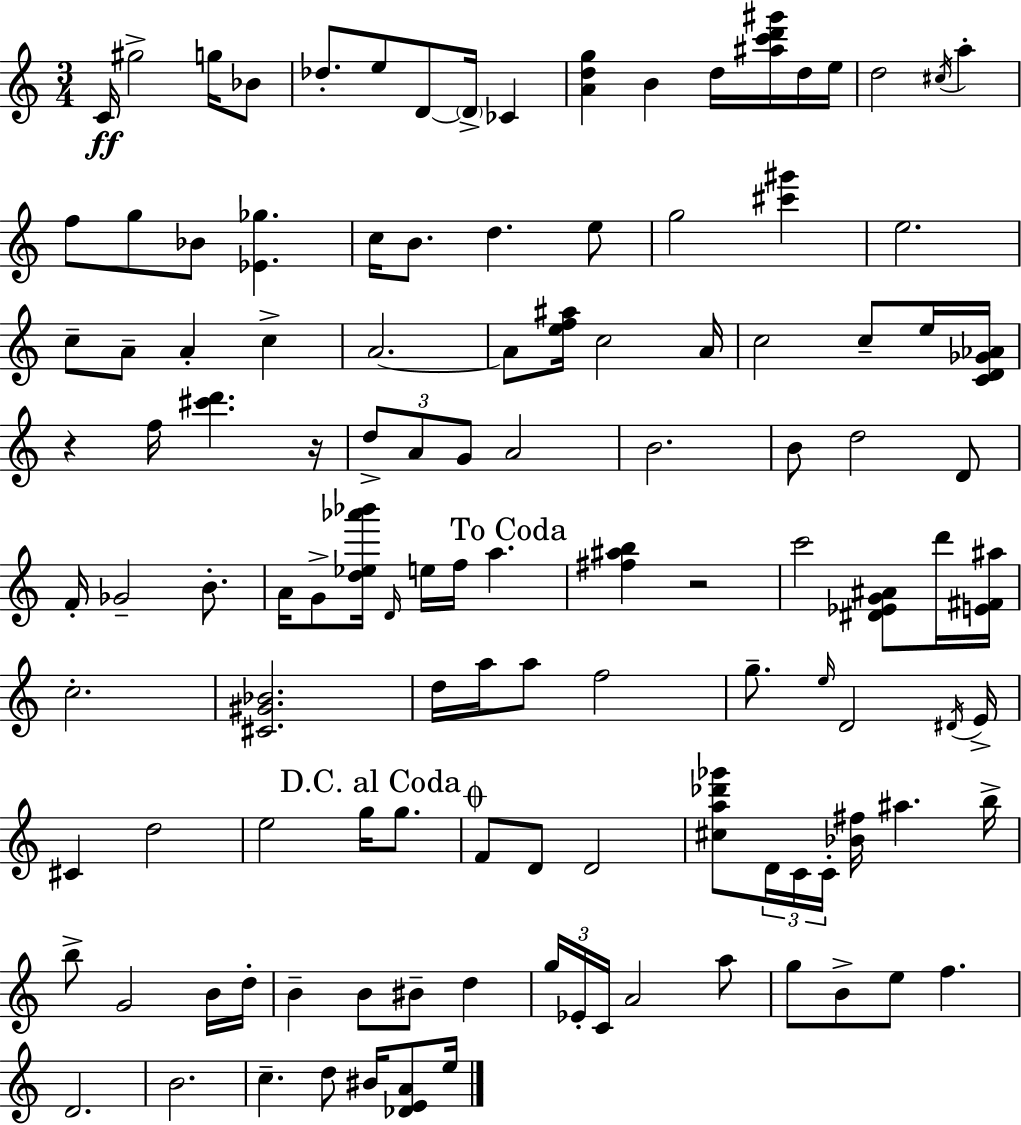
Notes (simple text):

C4/s G#5/h G5/s Bb4/e Db5/e. E5/e D4/e D4/s Cb4/q [A4,D5,G5]/q B4/q D5/s [A#5,C6,D6,G#6]/s D5/s E5/s D5/h {C#5/s} A5/q F5/e G5/e Bb4/e [Eb4,Gb5]/q. C5/s B4/e. D5/q. E5/e G5/h [C#6,G#6]/q E5/h. C5/e A4/e A4/q C5/q A4/h. A4/e [E5,F5,A#5]/s C5/h A4/s C5/h C5/e E5/s [C4,D4,Gb4,Ab4]/s R/q F5/s [C#6,D6]/q. R/s 3(D5/e A4/e G4/e) A4/h B4/h. B4/e D5/h D4/e F4/s Gb4/h B4/e. A4/s G4/e [D5,Eb5,Ab6,Bb6]/s {D4/s} E5/s F5/s A5/q. [F#5,A#5,B5]/q R/h C6/h [D#4,Eb4,G4,A#4]/e D6/s [E4,F#4,A#5]/s C5/h. [C#4,G#4,Bb4]/h. D5/s A5/s A5/e F5/h G5/e. {E5/s} D4/h {D#4/s} E4/s C#4/q D5/h E5/h G5/s G5/e. F4/e D4/e D4/h [C#5,A5,Db6,Gb6]/e 3(D4/s C4/s C4/s) [Bb4,F#5]/s A#5/q. B5/s B5/e G4/h B4/s D5/s B4/q B4/e B#4/e D5/q 3(G5/s Eb4/s C4/s) A4/h A5/e G5/e B4/e E5/e F5/q. D4/h. B4/h. C5/q. D5/e B#4/s [Db4,E4,A4]/e E5/s